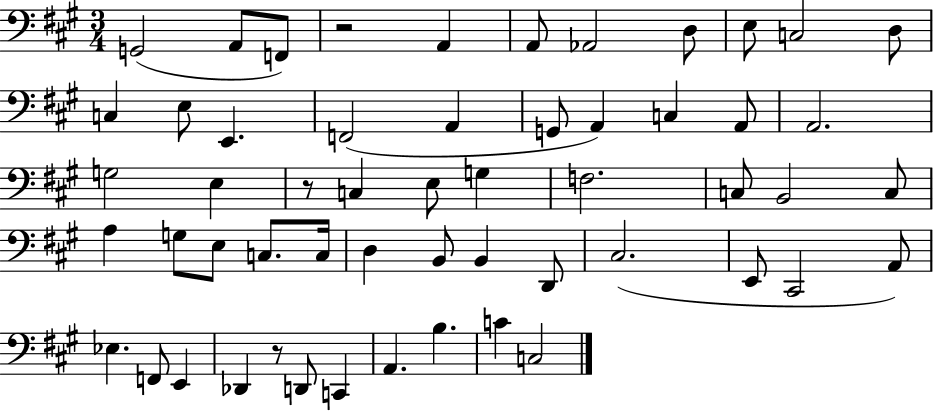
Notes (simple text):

G2/h A2/e F2/e R/h A2/q A2/e Ab2/h D3/e E3/e C3/h D3/e C3/q E3/e E2/q. F2/h A2/q G2/e A2/q C3/q A2/e A2/h. G3/h E3/q R/e C3/q E3/e G3/q F3/h. C3/e B2/h C3/e A3/q G3/e E3/e C3/e. C3/s D3/q B2/e B2/q D2/e C#3/h. E2/e C#2/h A2/e Eb3/q. F2/e E2/q Db2/q R/e D2/e C2/q A2/q. B3/q. C4/q C3/h